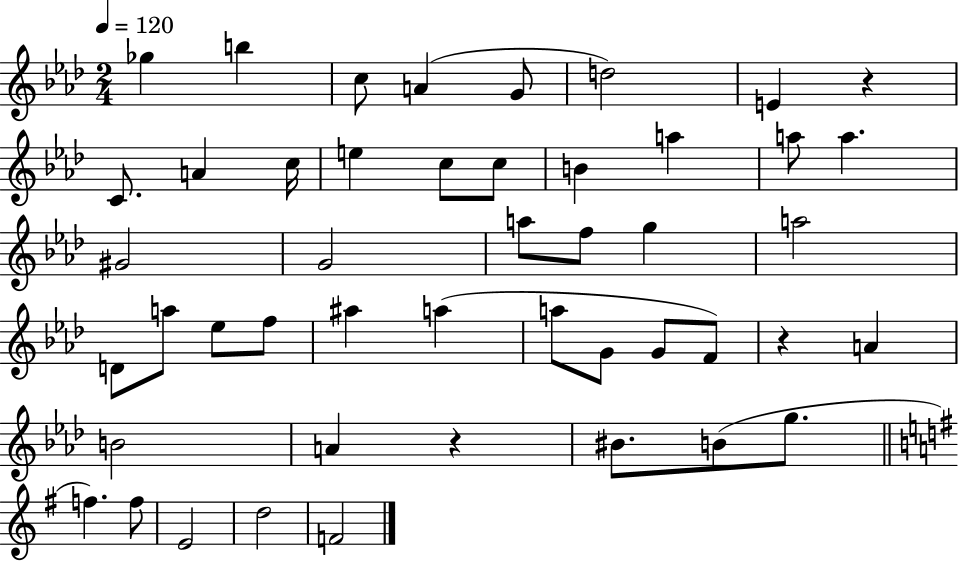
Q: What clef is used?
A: treble